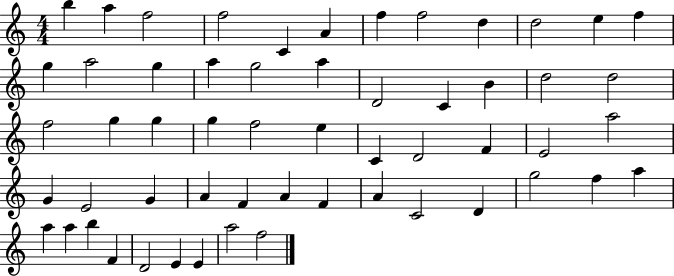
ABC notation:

X:1
T:
M:4/4
L:1/8
K:C
b2 a2 f4 | f4 C2 A2 | f2 f4 d2 | d4 e2 f2 |
g2 a4 g2 | a2 g4 a2 | D4 C2 B2 | d4 d4 |
f4 g2 g2 | g2 f4 e2 | C2 D4 F2 | E4 a4 |
G2 E4 G2 | A2 F2 A2 F2 | A2 C4 D2 | g4 f2 a2 |
a2 a2 b2 F2 | D4 E2 E2 | a4 f4 |]